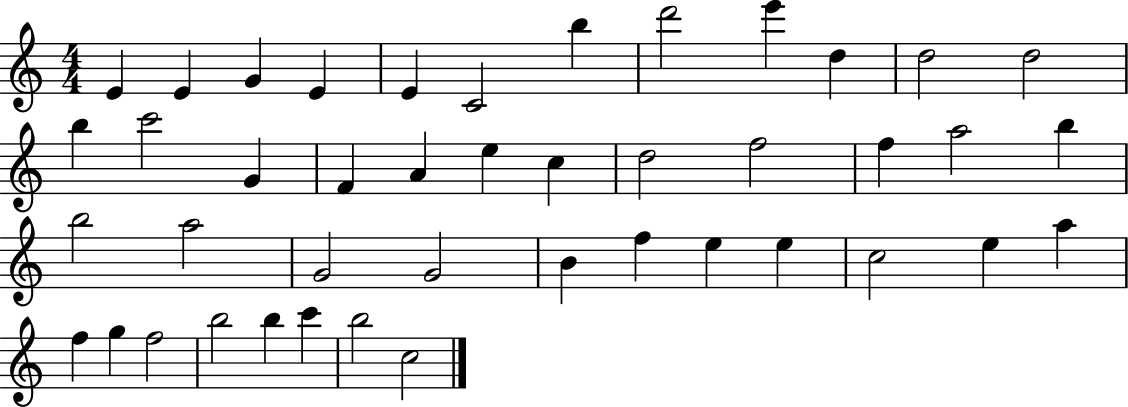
E4/q E4/q G4/q E4/q E4/q C4/h B5/q D6/h E6/q D5/q D5/h D5/h B5/q C6/h G4/q F4/q A4/q E5/q C5/q D5/h F5/h F5/q A5/h B5/q B5/h A5/h G4/h G4/h B4/q F5/q E5/q E5/q C5/h E5/q A5/q F5/q G5/q F5/h B5/h B5/q C6/q B5/h C5/h